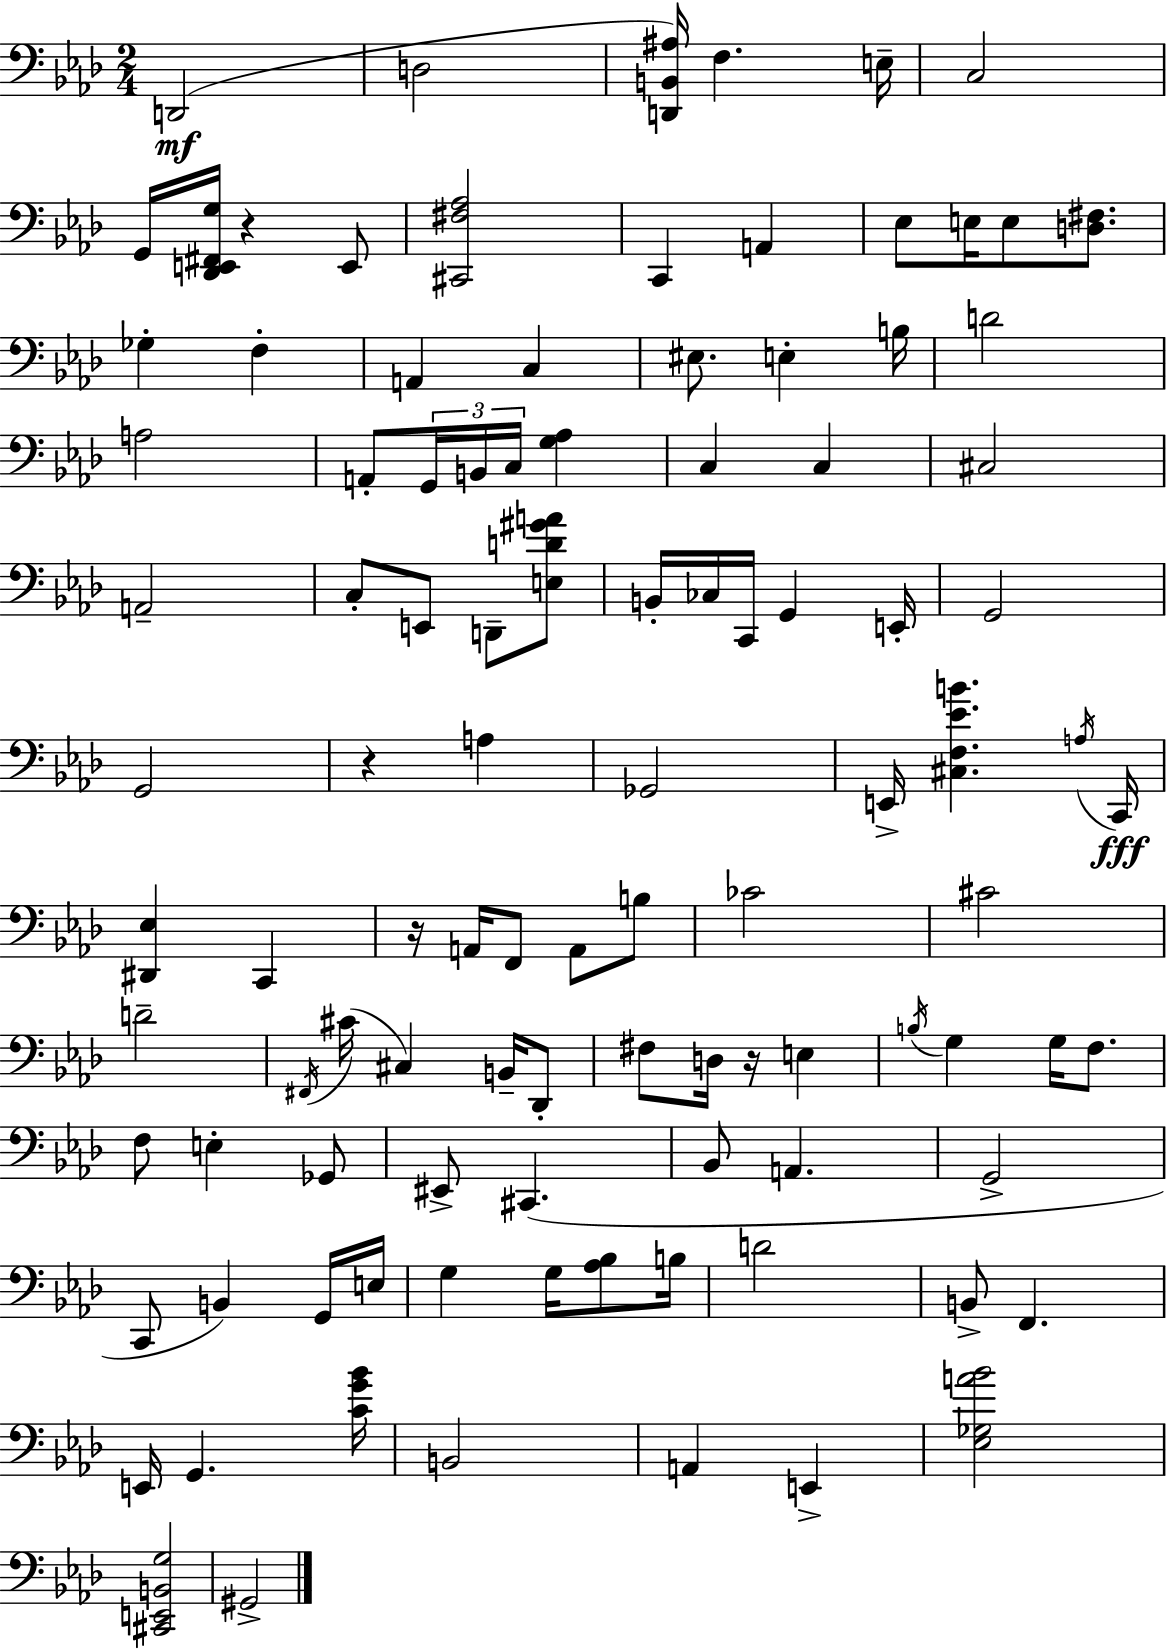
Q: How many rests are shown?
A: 4